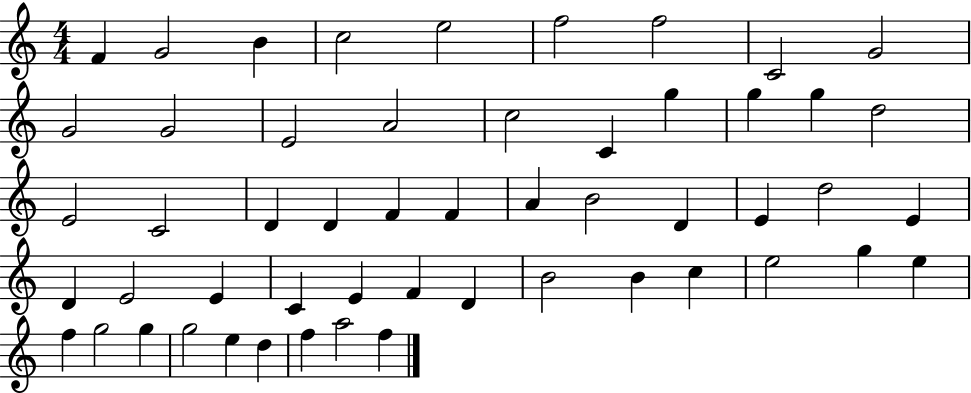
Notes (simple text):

F4/q G4/h B4/q C5/h E5/h F5/h F5/h C4/h G4/h G4/h G4/h E4/h A4/h C5/h C4/q G5/q G5/q G5/q D5/h E4/h C4/h D4/q D4/q F4/q F4/q A4/q B4/h D4/q E4/q D5/h E4/q D4/q E4/h E4/q C4/q E4/q F4/q D4/q B4/h B4/q C5/q E5/h G5/q E5/q F5/q G5/h G5/q G5/h E5/q D5/q F5/q A5/h F5/q